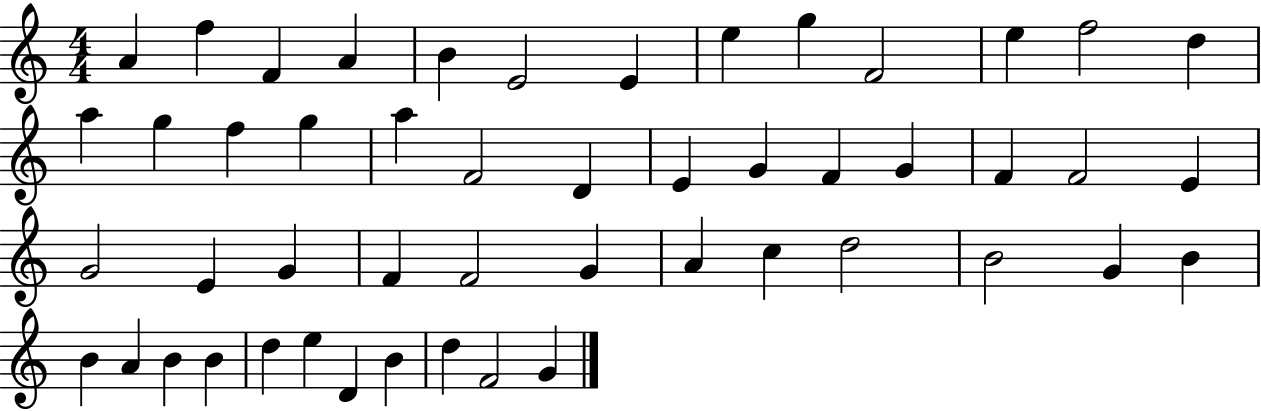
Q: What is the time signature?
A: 4/4